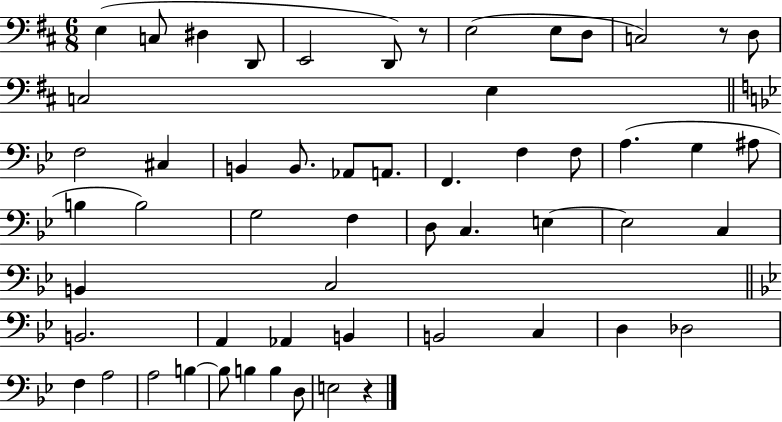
{
  \clef bass
  \numericTimeSignature
  \time 6/8
  \key d \major
  e4( c8 dis4 d,8 | e,2 d,8) r8 | e2( e8 d8 | c2) r8 d8 | \break c2 e4 | \bar "||" \break \key g \minor f2 cis4 | b,4 b,8. aes,8 a,8. | f,4. f4 f8 | a4.( g4 ais8 | \break b4 b2) | g2 f4 | d8 c4. e4~ | e2 c4 | \break b,4 c2 | \bar "||" \break \key g \minor b,2. | a,4 aes,4 b,4 | b,2 c4 | d4 des2 | \break f4 a2 | a2 b4~ | b8 b4 b4 d8 | e2 r4 | \break \bar "|."
}